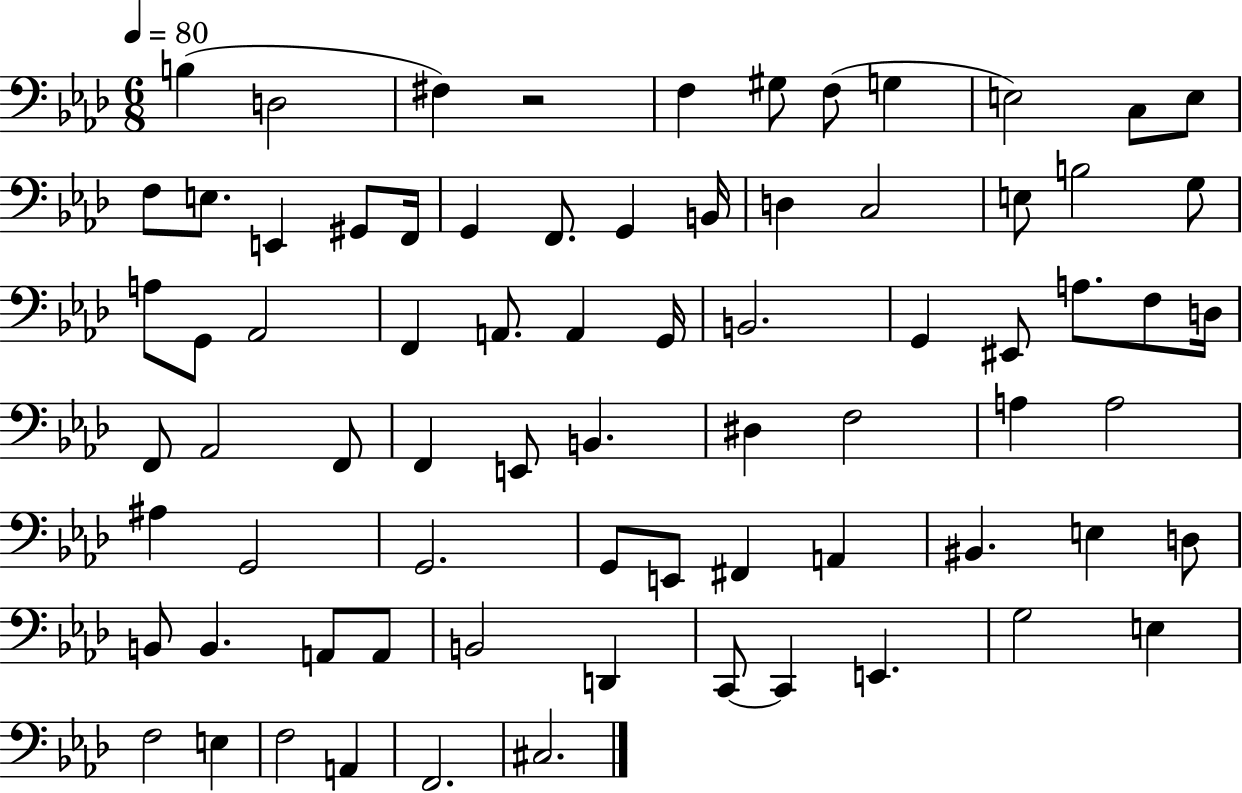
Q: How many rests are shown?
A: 1